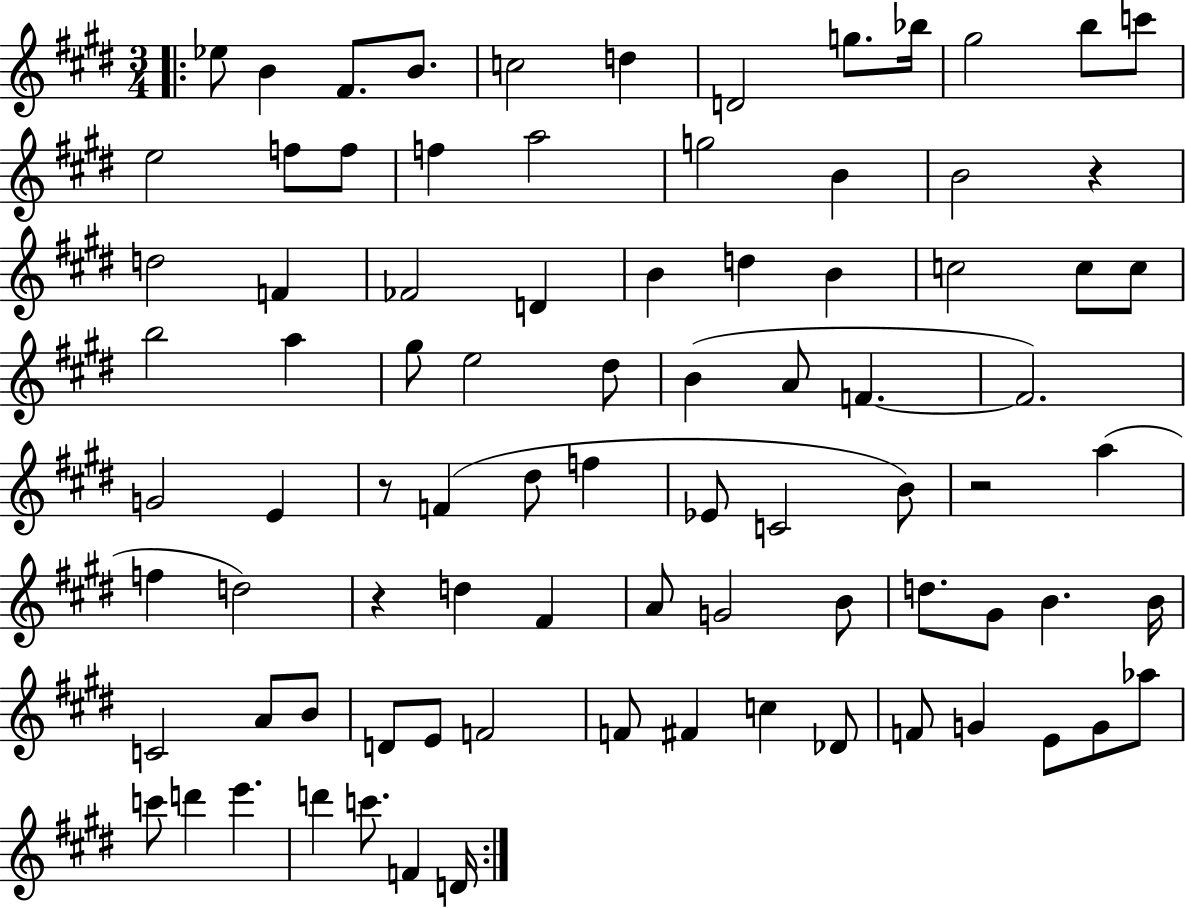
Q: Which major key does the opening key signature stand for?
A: E major